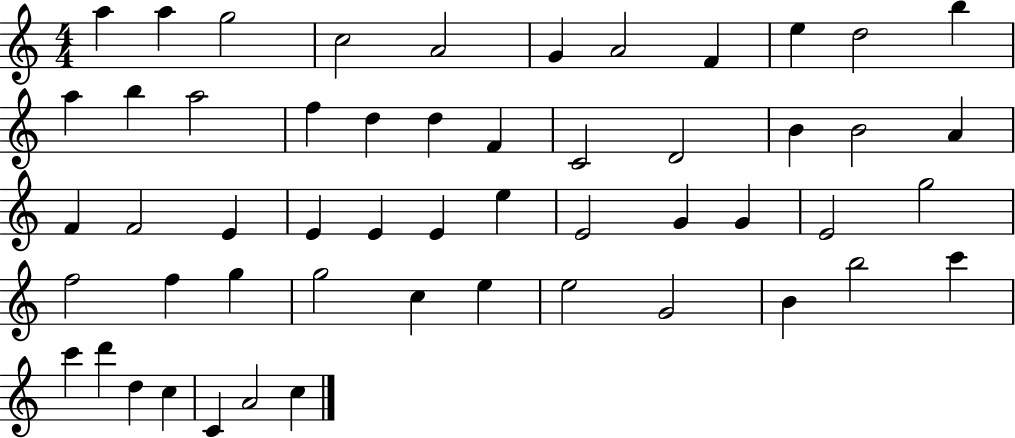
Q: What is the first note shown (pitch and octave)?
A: A5